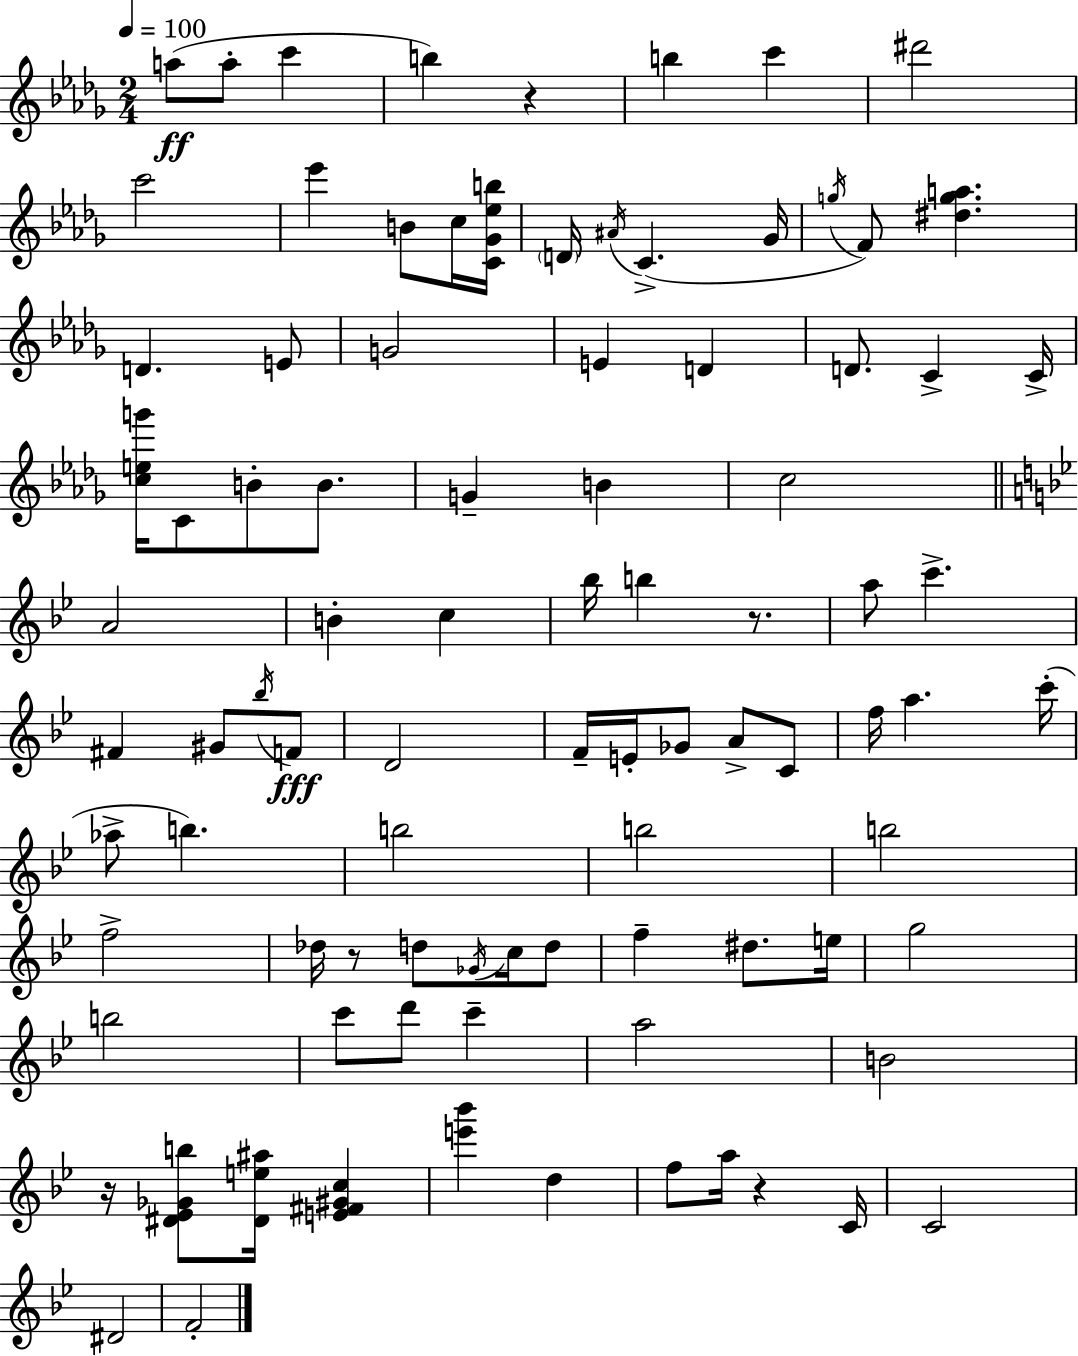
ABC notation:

X:1
T:
M:2/4
L:1/8
Q:1/4=100
K:Bbm
(!ff!=a .=a c'2 | =b2) z2 | =b2 c'2 | ^d'4 |
c'4 | e'2 =B c/2 [CGe=b]/2 | =D/2 {/^A/2} (!accent!C3 G/2 | {/=g/2} F) [^d=g=a]3 |
=D3 =E | =G4 | =E2 =D2 | =D3/2 !accent!C2 !accent!C/2 |
[c=e=g']/2 C .=B =B3/2 | !tenuto!=G2 =B2 | c4 ||
K:Bb
A4 | .=B2 c2 | b/2 =b2 z3/2 | a !accent!c'3 |
^F2 ^G {/b/2} !fff!=F | D4 | !tenuto!F/2 .=E/2 _G !accent!A C | f/2 a3 (.c'/2 |
!accent!_a =b3) | =b4 | =b4 | =b4 |
!accent!f4 | _d/2 z =d {/_G/2} c/2 =d | !tenuto!f2 ^d3/2 =e/2 | g4 |
=b4 | c' d' !tenuto!c'2 | a4 | =B4 |
z/2 [^DE_G=b] [^D=e^a]/2 [=E^F^Gc]2 | [=e'b']2 d2 | f a/2 z2 C/2 | C4 |
^D4 | .F4 |]